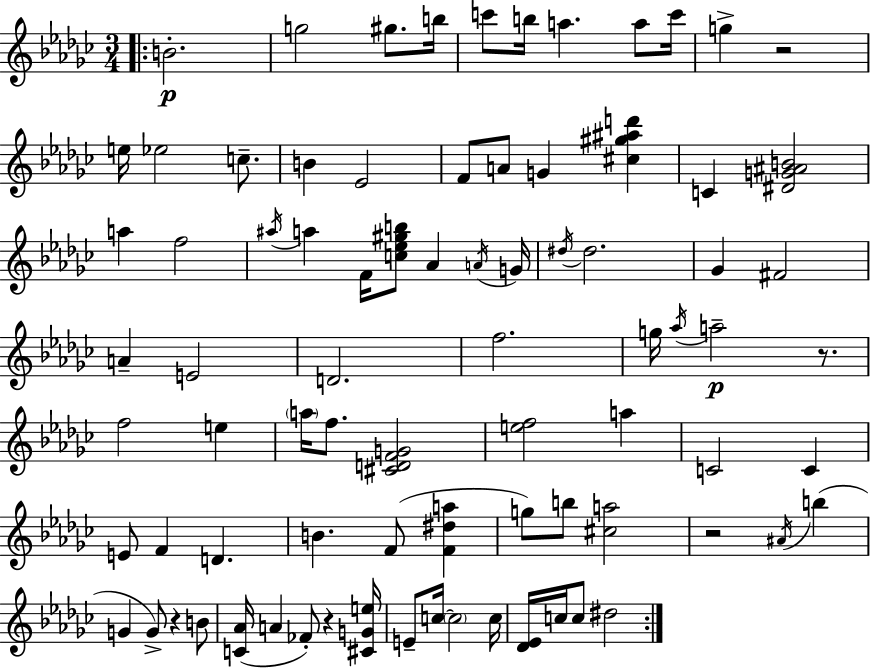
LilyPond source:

{
  \clef treble
  \numericTimeSignature
  \time 3/4
  \key ees \minor
  \repeat volta 2 { \bar ".|:" b'2.-.\p | g''2 gis''8. b''16 | c'''8 b''16 a''4. a''8 c'''16 | g''4-> r2 | \break e''16 ees''2 c''8.-- | b'4 ees'2 | f'8 a'8 g'4 <cis'' gis'' ais'' d'''>4 | c'4 <dis' g' ais' b'>2 | \break a''4 f''2 | \acciaccatura { ais''16 } a''4 f'16 <c'' ees'' gis'' b''>8 aes'4 \acciaccatura { a'16 } g'16 | \acciaccatura { dis''16 } dis''2. | ges'4 fis'2 | \break a'4-- e'2 | d'2. | f''2. | g''16 \acciaccatura { aes''16 }\p a''2-- r8. | \break f''2 e''4 | \parenthesize a''16 f''8. <cis' d' f' g'>2 | <e'' f''>2 a''4 | c'2 c'4 | \break e'8 f'4 d'4. | b'4. f'8( <f' dis'' a''>4 | g''8) b''8 <cis'' a''>2 | r2 \acciaccatura { ais'16 }( b''4 | \break g'4 g'8->) r4 b'8 | <c' aes'>16( a'4 fes'8-.) r4 <cis' g' e''>16 | e'8-- c''16~ \parenthesize c''2 c''16 | <des' ees'>16 c''16 c''8 dis''2 | \break }
}